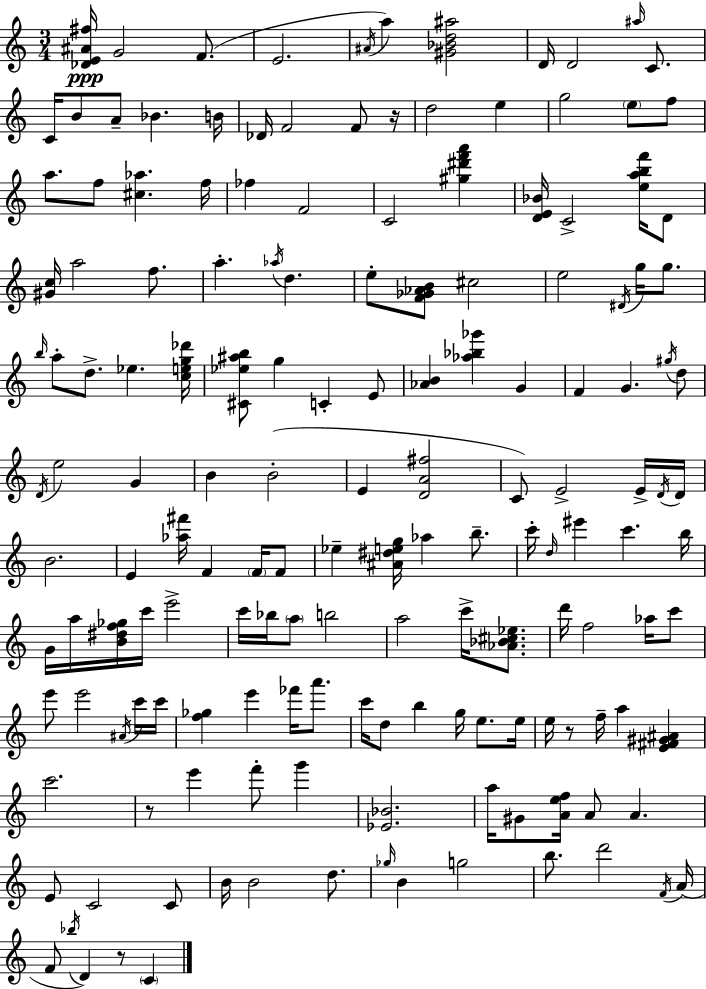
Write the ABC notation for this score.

X:1
T:
M:3/4
L:1/8
K:C
!ppp![_DE^A^f]/2 G4 (=F3/2 | E6 | {/^A/2} =a2) [^G_Bd^a]4 | D/2 D4 {^a/2} C3/2 |
C/2 B !tenuto!A _B3 =B/2 | _D/2 F4 F z/2 | d4 e2 | g4 e f |
a3/2 f [^c_a]3 f/2 | _f2 =F4 | C4 [^g^d'f'a']2 | [DE_B]/2 !accent!C4 [ea=bf']/2 D |
[^Gc]/2 a4 f3/2 | .a3 {/_a/2} d3 | .e [F_G_AB] ^c4 | e4 {/^D/2} g/2 g3/2 |
{b/2} .a !accent!d3/2 _e3 [c=eg_d']/2 | [^C_e^ab] g2 .=C2 =E | [_AB]2 [_a_b_g']2 =G2 | F2 G3 {/^g/2} d |
{/D/2} e4 G2 | B2 (.B4 | E2 [DA^f]4 | C) !accent!E4 !accent!E/2 {/D/2} D/2 |
B6 | E2 [_a^f']/2 =F2 =F/2 =F | !tenuto!_e2 [^A^d=eg]/2 _a2 !tenuto!b3/2 | .c'/2 {d/2} ^e'2 c'3 b/2 |
G/2 a/2 [B^df_g]/2 c'/2 !accent!e'4 | c'/2 _b/2 a =b4 | a4 !accent!c'/2 [_A_B^c_e]3/2 | d'/2 f4 _a/2 c' |
e' e'4 {/^A/2} c'/2 c'/2 | [f_g]2 e'2 _f'/2 a'3/2 | c'/2 d b2 g/2 e3/2 e/2 | e/2 z !tenuto!f/2 a2 [E^F^G^A]2 |
c'6 | z e'2 .f' g'2 | [_E_B]6 | a/2 ^G [Aef]/2 A A3 |
E C4 C | B/2 B4 d3/2 | {_g/2} B2 =g4 | b3/2 d'4 {/F/2} (A/2 |
F {/_b/2} D2) z C2 |]